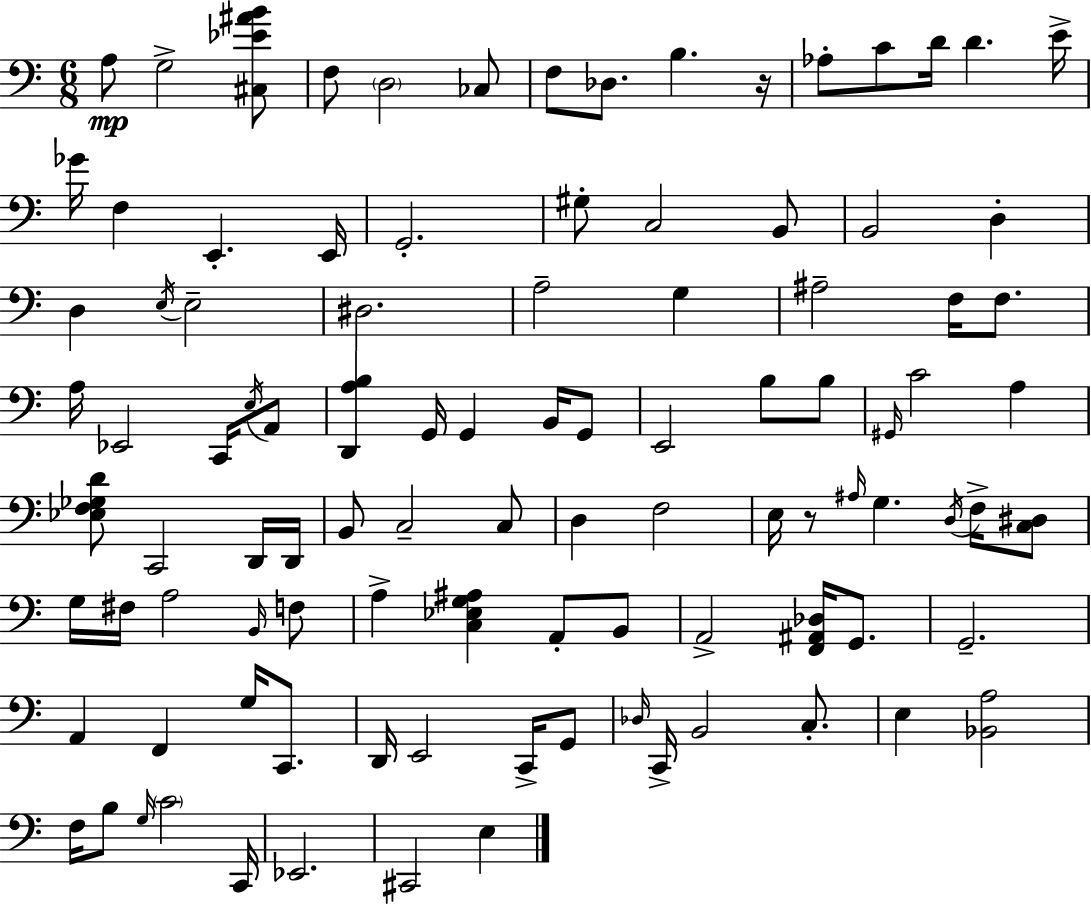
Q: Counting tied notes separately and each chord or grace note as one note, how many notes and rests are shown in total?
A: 101